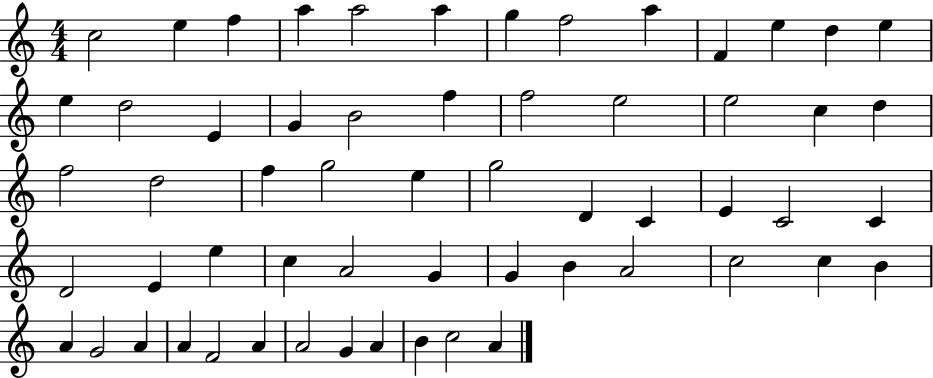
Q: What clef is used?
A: treble